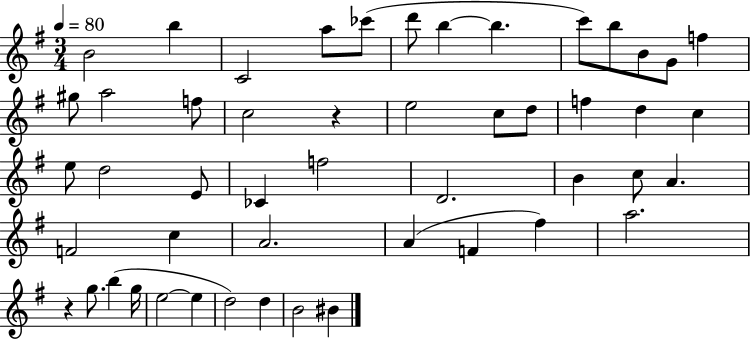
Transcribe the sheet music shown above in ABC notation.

X:1
T:
M:3/4
L:1/8
Q:1/4=80
K:G
B4 b2 | C4 a (_c' | d' b2- b3 | c') b B G =f2 |
^g a4 =f | c4 z2 | e4 c d | =f2 d2 c2 |
e d4 E | _C2 =f4 | D6 | B2 c A3 |
=F4 c2 | A6 | (A2 =F2 ^f2) | a6 |
z2 g3/2 (b2 g/2 | e4- e2 | d4) d2 | B4 ^B2 |]